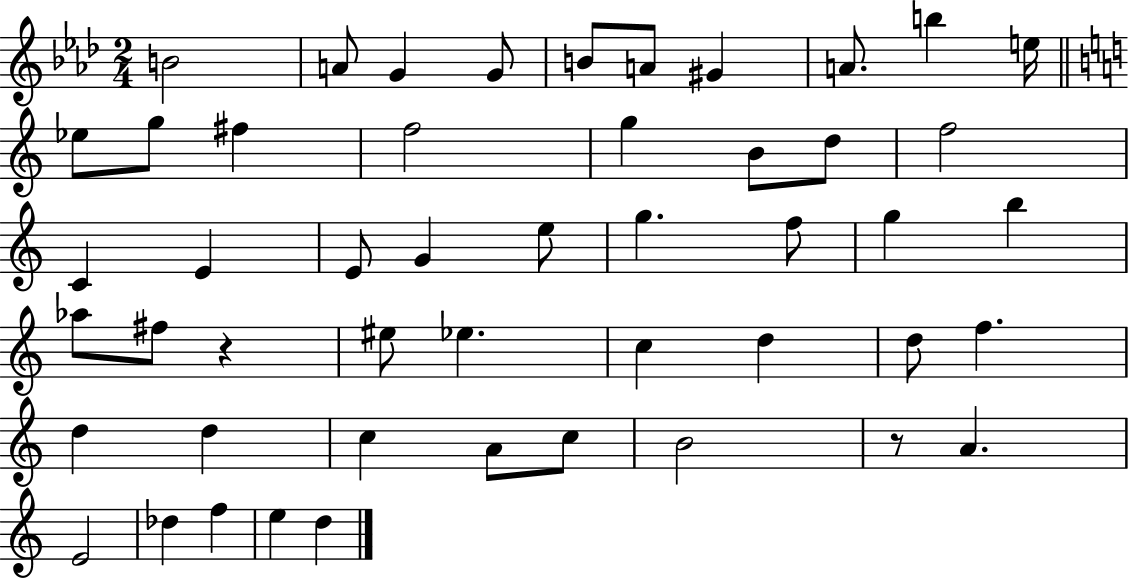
B4/h A4/e G4/q G4/e B4/e A4/e G#4/q A4/e. B5/q E5/s Eb5/e G5/e F#5/q F5/h G5/q B4/e D5/e F5/h C4/q E4/q E4/e G4/q E5/e G5/q. F5/e G5/q B5/q Ab5/e F#5/e R/q E#5/e Eb5/q. C5/q D5/q D5/e F5/q. D5/q D5/q C5/q A4/e C5/e B4/h R/e A4/q. E4/h Db5/q F5/q E5/q D5/q